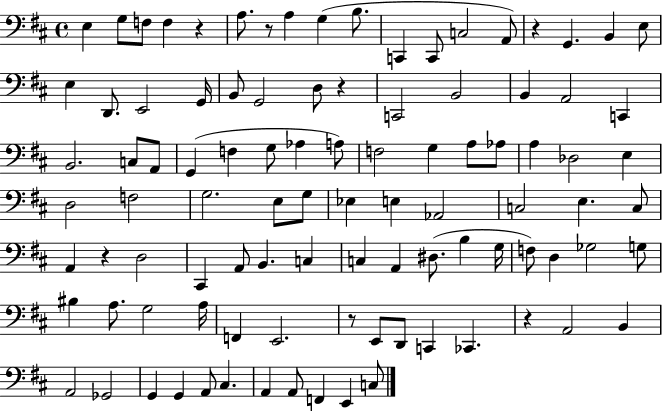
E3/q G3/e F3/e F3/q R/q A3/e. R/e A3/q G3/q B3/e. C2/q C2/e C3/h A2/e R/q G2/q. B2/q E3/e E3/q D2/e. E2/h G2/s B2/e G2/h D3/e R/q C2/h B2/h B2/q A2/h C2/q B2/h. C3/e A2/e G2/q F3/q G3/e Ab3/q A3/e F3/h G3/q A3/e Ab3/e A3/q Db3/h E3/q D3/h F3/h G3/h. E3/e G3/e Eb3/q E3/q Ab2/h C3/h E3/q. C3/e A2/q R/q D3/h C#2/q A2/e B2/q. C3/q C3/q A2/q D#3/e. B3/q G3/s F3/e D3/q Gb3/h G3/e B#3/q A3/e. G3/h A3/s F2/q E2/h. R/e E2/e D2/e C2/q Cb2/q. R/q A2/h B2/q A2/h Gb2/h G2/q G2/q A2/e C#3/q. A2/q A2/e F2/q E2/q C3/e